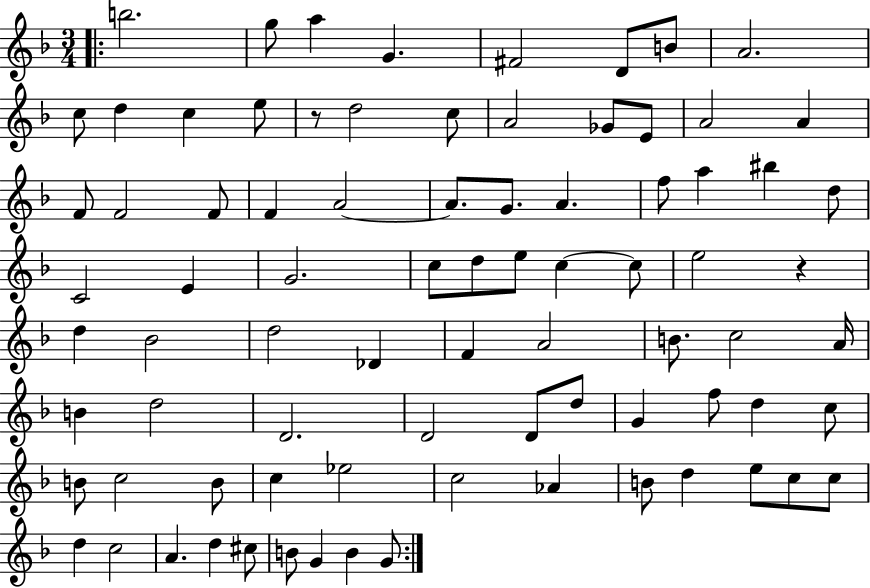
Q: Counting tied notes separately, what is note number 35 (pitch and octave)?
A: C5